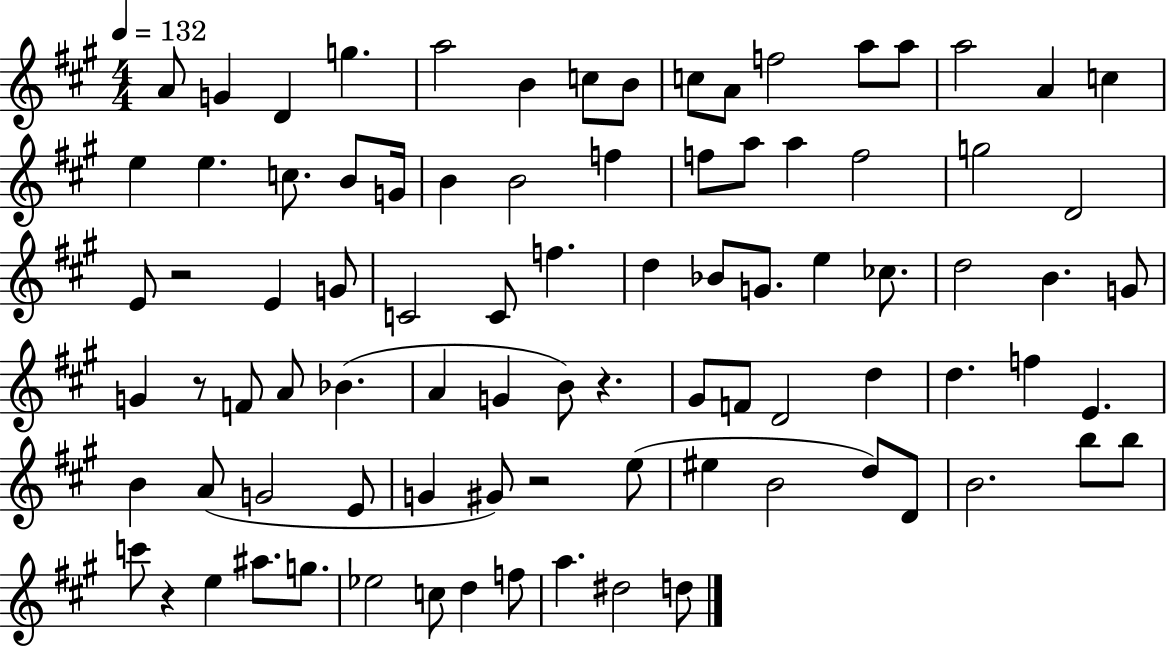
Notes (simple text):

A4/e G4/q D4/q G5/q. A5/h B4/q C5/e B4/e C5/e A4/e F5/h A5/e A5/e A5/h A4/q C5/q E5/q E5/q. C5/e. B4/e G4/s B4/q B4/h F5/q F5/e A5/e A5/q F5/h G5/h D4/h E4/e R/h E4/q G4/e C4/h C4/e F5/q. D5/q Bb4/e G4/e. E5/q Cb5/e. D5/h B4/q. G4/e G4/q R/e F4/e A4/e Bb4/q. A4/q G4/q B4/e R/q. G#4/e F4/e D4/h D5/q D5/q. F5/q E4/q. B4/q A4/e G4/h E4/e G4/q G#4/e R/h E5/e E#5/q B4/h D5/e D4/e B4/h. B5/e B5/e C6/e R/q E5/q A#5/e. G5/e. Eb5/h C5/e D5/q F5/e A5/q. D#5/h D5/e